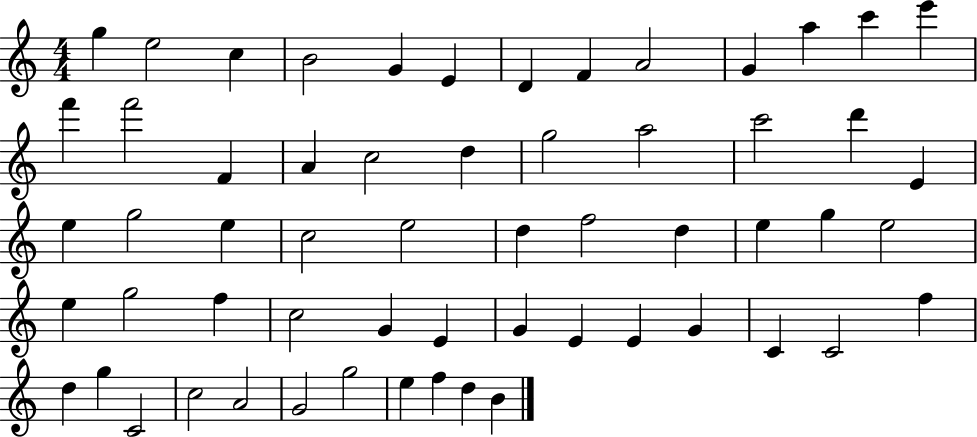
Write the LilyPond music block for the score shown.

{
  \clef treble
  \numericTimeSignature
  \time 4/4
  \key c \major
  g''4 e''2 c''4 | b'2 g'4 e'4 | d'4 f'4 a'2 | g'4 a''4 c'''4 e'''4 | \break f'''4 f'''2 f'4 | a'4 c''2 d''4 | g''2 a''2 | c'''2 d'''4 e'4 | \break e''4 g''2 e''4 | c''2 e''2 | d''4 f''2 d''4 | e''4 g''4 e''2 | \break e''4 g''2 f''4 | c''2 g'4 e'4 | g'4 e'4 e'4 g'4 | c'4 c'2 f''4 | \break d''4 g''4 c'2 | c''2 a'2 | g'2 g''2 | e''4 f''4 d''4 b'4 | \break \bar "|."
}